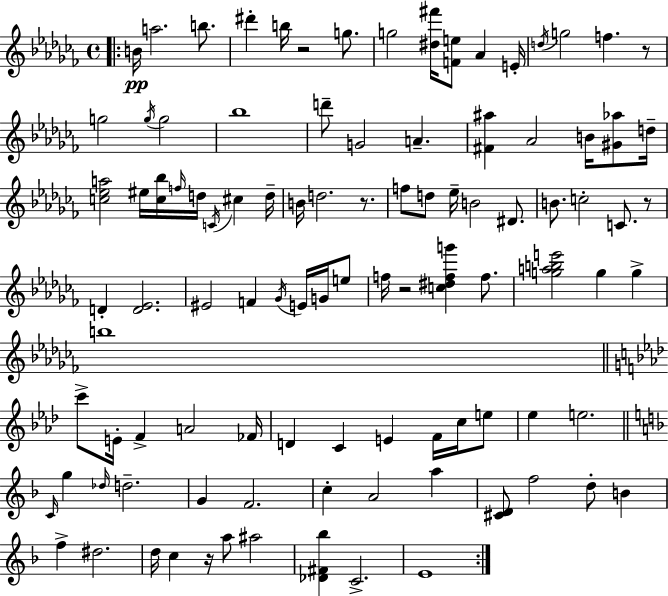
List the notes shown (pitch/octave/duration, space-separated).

B4/s A5/h. B5/e. D#6/q B5/s R/h G5/e. G5/h [D#5,F#6]/s [F4,E5]/e Ab4/q E4/s {D5/s} G5/h F5/q. R/e G5/h {G5/s} G5/h Bb5/w D6/e G4/h A4/q. [F#4,A#5]/q Ab4/h B4/s [G#4,Ab5]/e D5/s [C5,Eb5,A5]/h E#5/s [C5,Bb5]/s {F5/s} D5/s {C4/s} C#5/q D5/s B4/s D5/h. R/e. F5/e D5/e Eb5/s B4/h D#4/e. B4/e. C5/h C4/e. R/e D4/q [D4,Eb4]/h. E#4/h F4/q {Gb4/s} E4/s G4/s E5/e F5/s R/h [C5,D#5,F5,G6]/q F5/e. [G5,A5,B5,E6]/h G5/q G5/q B5/w C6/e E4/s F4/q A4/h Fb4/s D4/q C4/q E4/q F4/s C5/s E5/e Eb5/q E5/h. {C4/s} G5/q {Db5/s} D5/h. G4/q F4/h. C5/q A4/h A5/q [C#4,D4]/e F5/h D5/e B4/q F5/q D#5/h. D5/s C5/q R/s A5/e A#5/h [Db4,F#4,Bb5]/q C4/h. E4/w